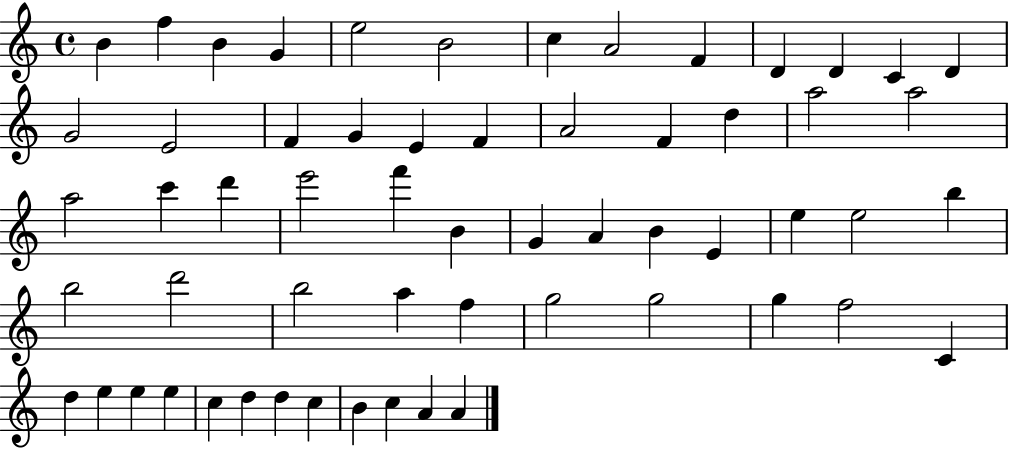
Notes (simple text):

B4/q F5/q B4/q G4/q E5/h B4/h C5/q A4/h F4/q D4/q D4/q C4/q D4/q G4/h E4/h F4/q G4/q E4/q F4/q A4/h F4/q D5/q A5/h A5/h A5/h C6/q D6/q E6/h F6/q B4/q G4/q A4/q B4/q E4/q E5/q E5/h B5/q B5/h D6/h B5/h A5/q F5/q G5/h G5/h G5/q F5/h C4/q D5/q E5/q E5/q E5/q C5/q D5/q D5/q C5/q B4/q C5/q A4/q A4/q